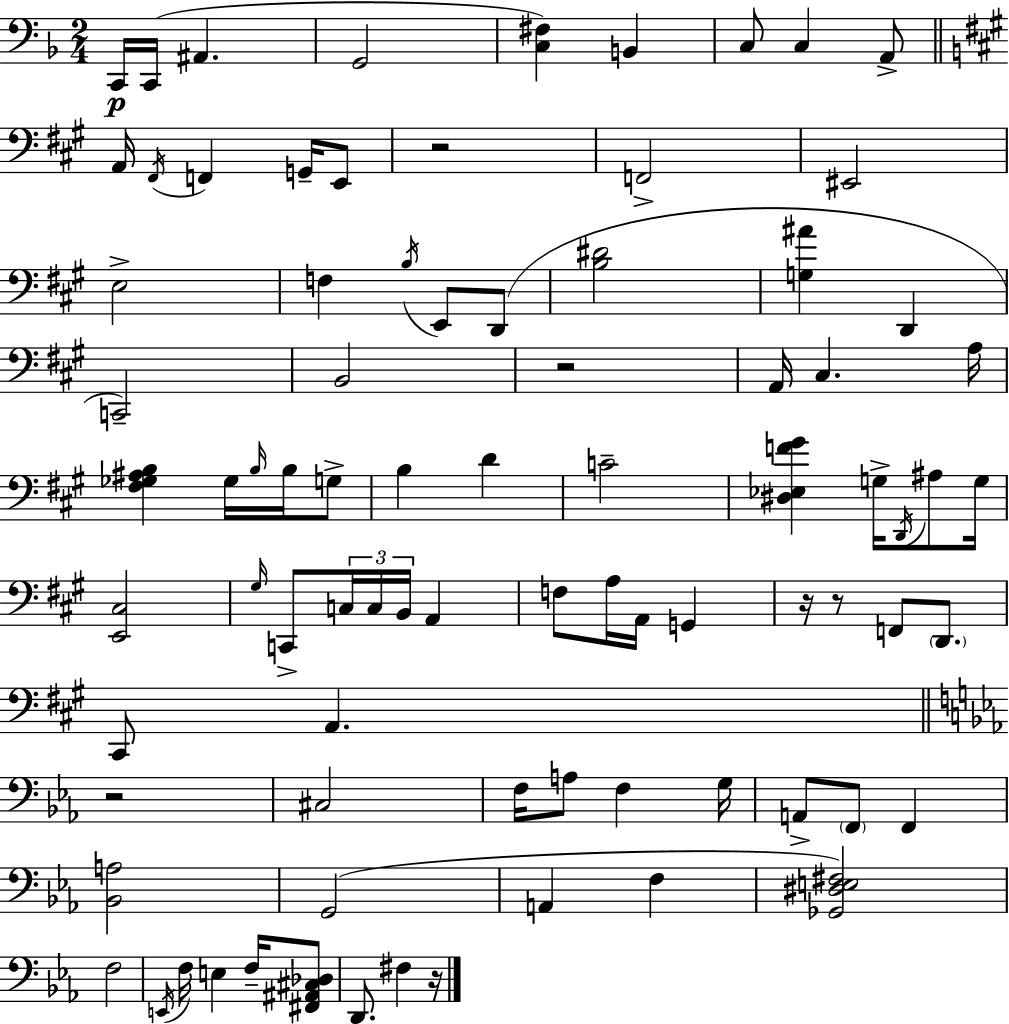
X:1
T:
M:2/4
L:1/8
K:Dm clef=bass
!p!C,,/2 (C,,/2 ^A,,3 | G,,4 | [C,^F,]2) =B,,2 | C, C,2 !accent!A,, ||
K:A clef=bass
A,,/2 {/F,,/2} =F,,2 !tenuto!=G,,/2 E,, | z4 | !accent!=F,,4 | ^E,,4 |
!accent!E,4 | =F,2 {/B,/2} E,, (D,, | [B,^D]4 | [=G,^A]2 D,,2 |
!tenuto!=C,,4) | B,,4 | z4 | A,,/2 C,3 A,/2 |
[F,_G,^A,B,]2 _G,/2 {B,/2} B,/2 !accent!=G, | B,2 D2 | !tenuto!=C4 | [^D,_E,=FG]2 !accent!=G,/2 {/=D,,/2} ^A, =G,/2 |
[E,,C,]4 | {G,/2} !accent!=C,, (3=C,/2 =C,/2 B,,/2 A,,2 | =F, A,/2 A,,/2 =G,,2 | z/2 z =F,, D,,3/2 |
C,, A,,3 ||
K:Eb clef=bass
z4 | ^C,4 | F,/2 =A, F,2 G,/2 | !accent!=A,, F,, F,,2 |
[B,,=A,]4 | (G,,4 | =A,,2 F,2 | [_G,,^D,=E,^F,]4) |
F,4 | {/=E,,/2} F,/2 =E,2 !tenuto!F,/2 [^F,,^A,,^C,_D,] | D,,3/2 ^F,2 z/2 |]